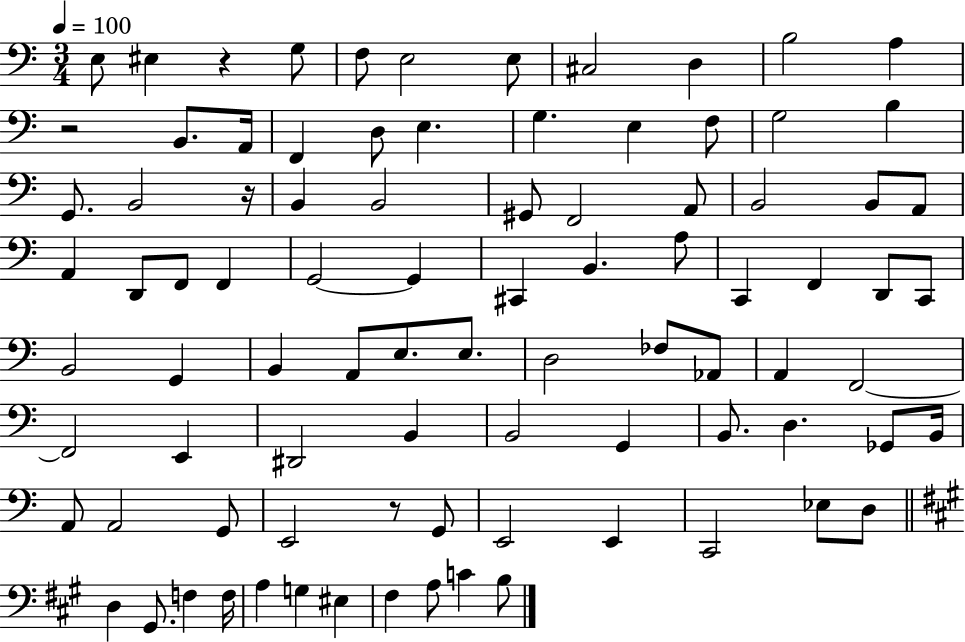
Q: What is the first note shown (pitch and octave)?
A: E3